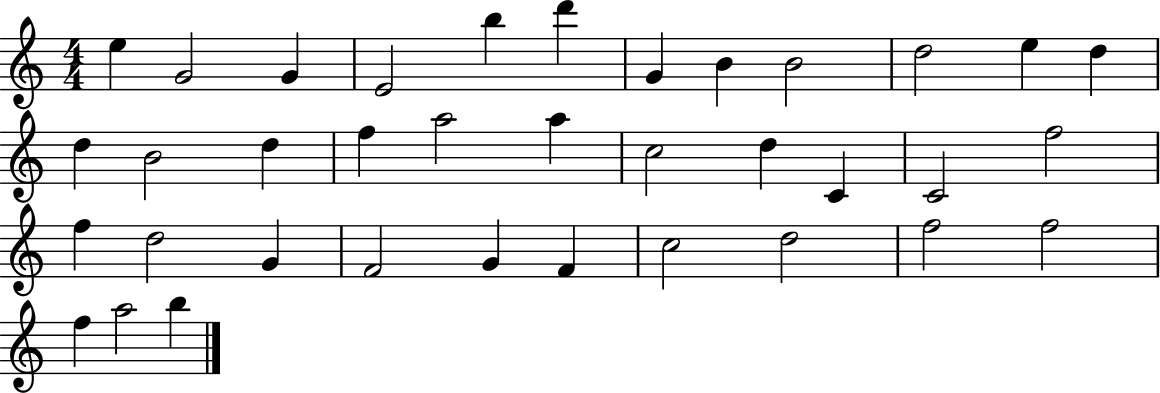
{
  \clef treble
  \numericTimeSignature
  \time 4/4
  \key c \major
  e''4 g'2 g'4 | e'2 b''4 d'''4 | g'4 b'4 b'2 | d''2 e''4 d''4 | \break d''4 b'2 d''4 | f''4 a''2 a''4 | c''2 d''4 c'4 | c'2 f''2 | \break f''4 d''2 g'4 | f'2 g'4 f'4 | c''2 d''2 | f''2 f''2 | \break f''4 a''2 b''4 | \bar "|."
}